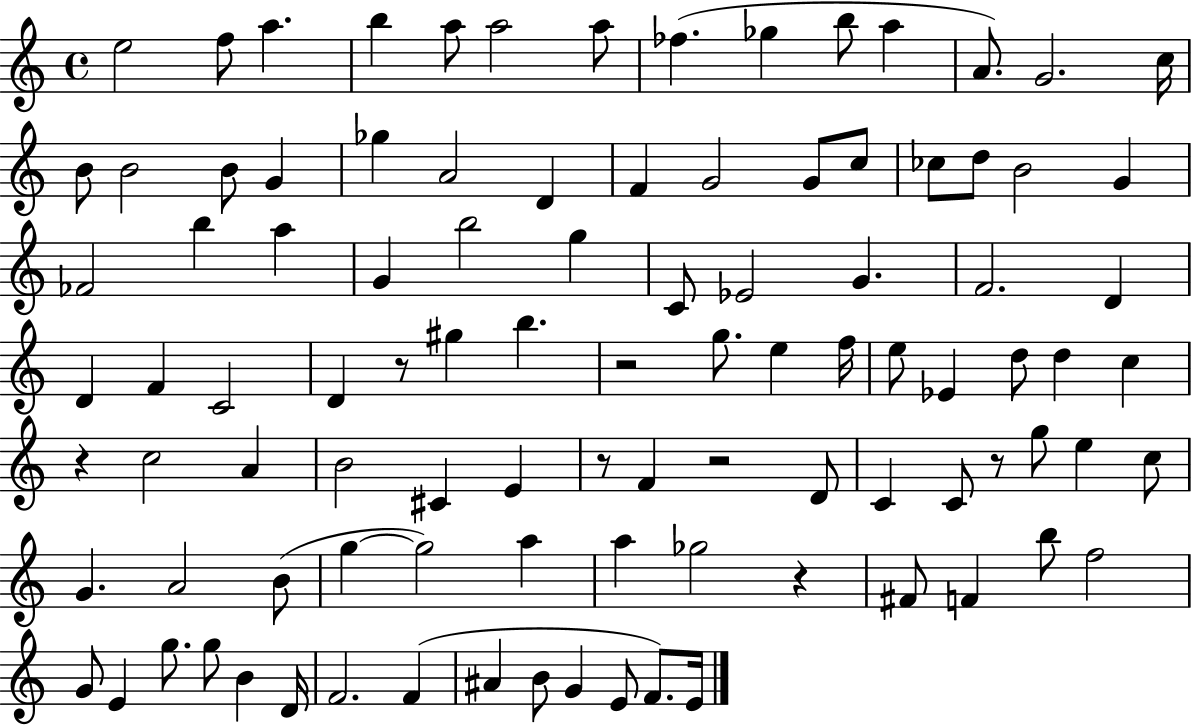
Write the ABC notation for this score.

X:1
T:
M:C
L:1/8
K:C
e4 f a3 | b2 a a4 a | (_f3 _g2 b a2 | A3/2) G6 c/2 |
B B4 B G2 | _g2 A4 D2 | F2 G4 G c | _c d B4 G2 |
_F4 b2 a2 | G2 b4 g2 | C _E4 G3 | F6 D2 |
D2 F2 C4 | D2 z ^g2 b3 | z4 g3/2 e2 f/2 | e _E2 d d2 c2 |
z2 c4 A2 | B4 ^C2 E2 | z F2 z4 D | C2 C z g e2 c |
G3 A4 (B | g2- g4) a2 | a2 _g4 z2 | ^F =F2 b =f4 |
G E2 g3/2 g B2 D/2 | F6 (F2 | ^A2 B G2 E F3/2) E/2 |]